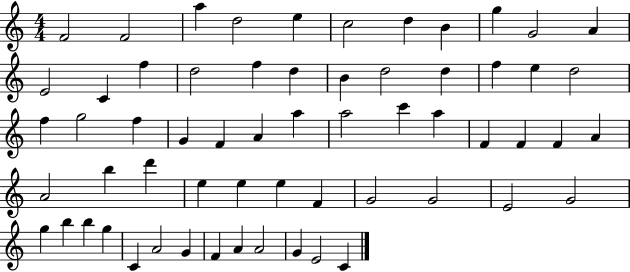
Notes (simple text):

F4/h F4/h A5/q D5/h E5/q C5/h D5/q B4/q G5/q G4/h A4/q E4/h C4/q F5/q D5/h F5/q D5/q B4/q D5/h D5/q F5/q E5/q D5/h F5/q G5/h F5/q G4/q F4/q A4/q A5/q A5/h C6/q A5/q F4/q F4/q F4/q A4/q A4/h B5/q D6/q E5/q E5/q E5/q F4/q G4/h G4/h E4/h G4/h G5/q B5/q B5/q G5/q C4/q A4/h G4/q F4/q A4/q A4/h G4/q E4/h C4/q